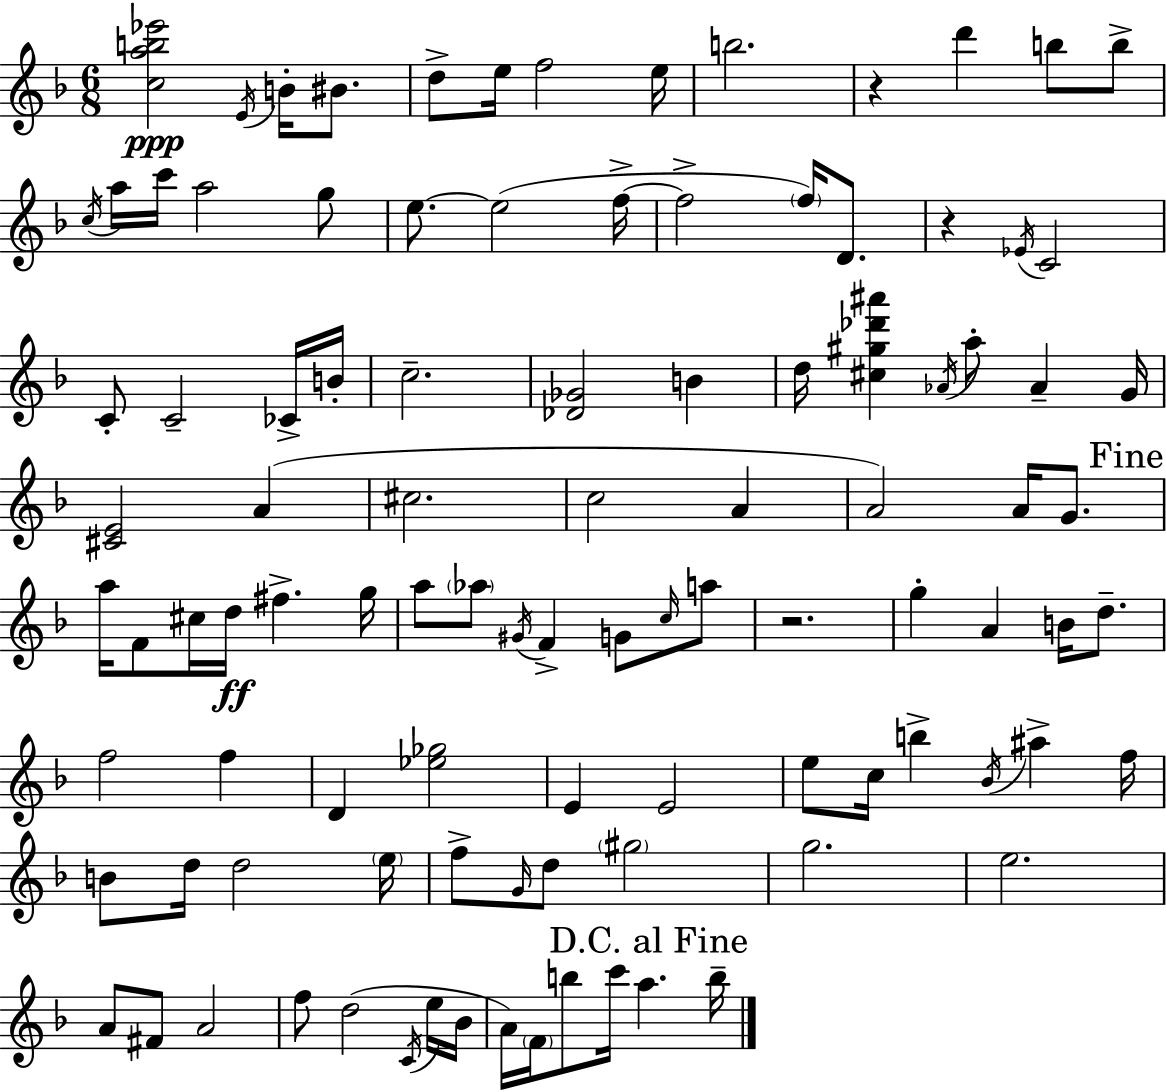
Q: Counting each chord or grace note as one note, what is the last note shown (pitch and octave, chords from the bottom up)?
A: B5